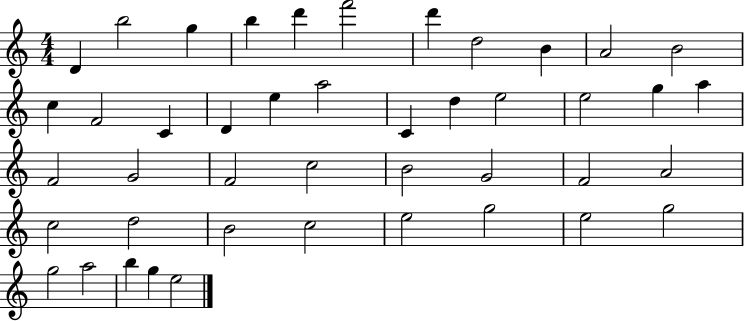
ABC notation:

X:1
T:
M:4/4
L:1/8
K:C
D2 b4 g2 | b2 d'2 f'4 | d'2 d4 B2 | A4 B4 |
c2 F4 C2 | D2 e2 a4 | C2 d2 e4 | e4 g2 a2 |
F4 G4 | F4 c4 | B4 G4 | F4 A4 |
c4 d4 | B4 c4 | e4 g4 | e4 g4 |
g4 a4 | b2 g2 e4 |]